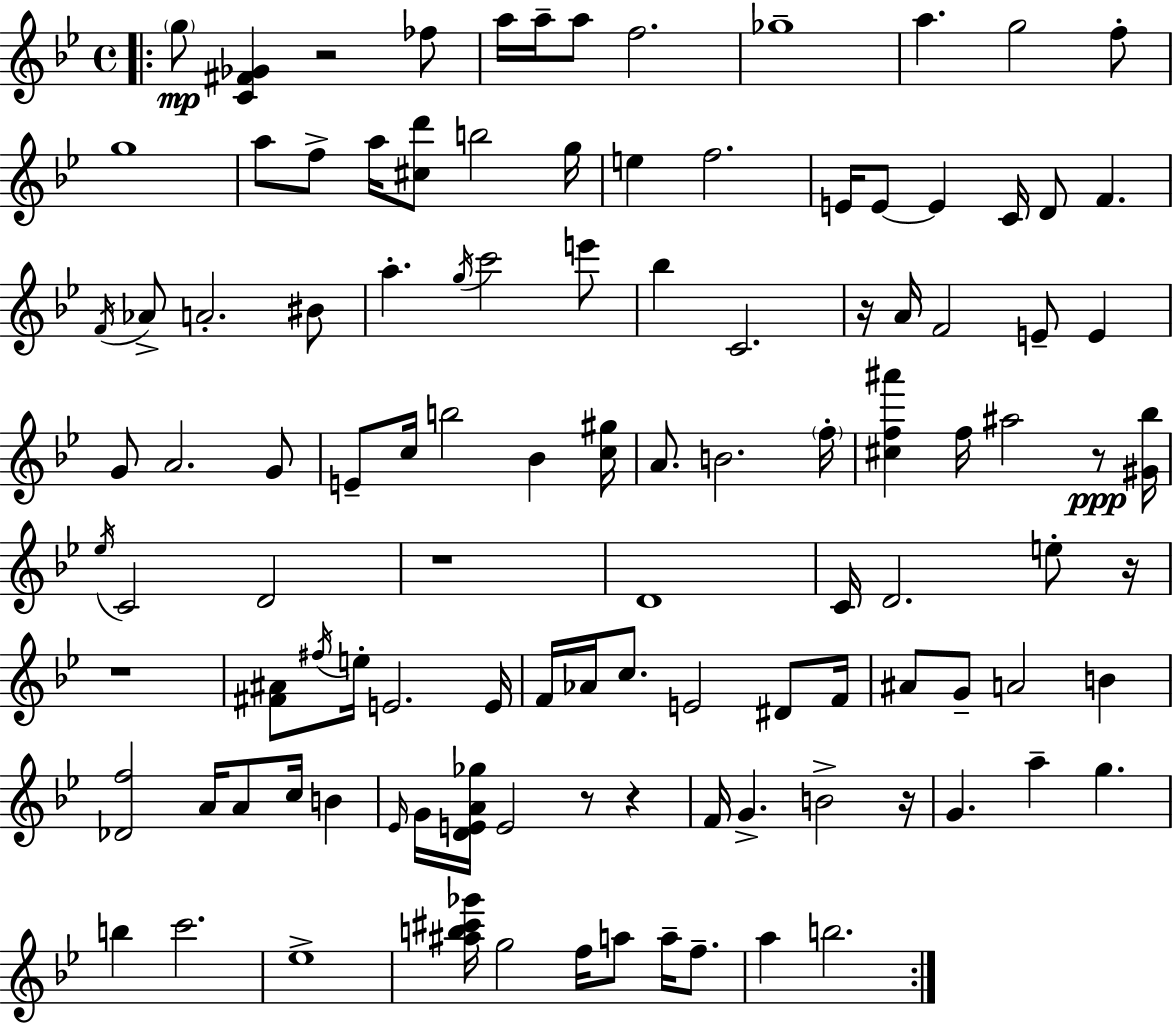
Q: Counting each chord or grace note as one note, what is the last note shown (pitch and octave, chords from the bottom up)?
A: B5